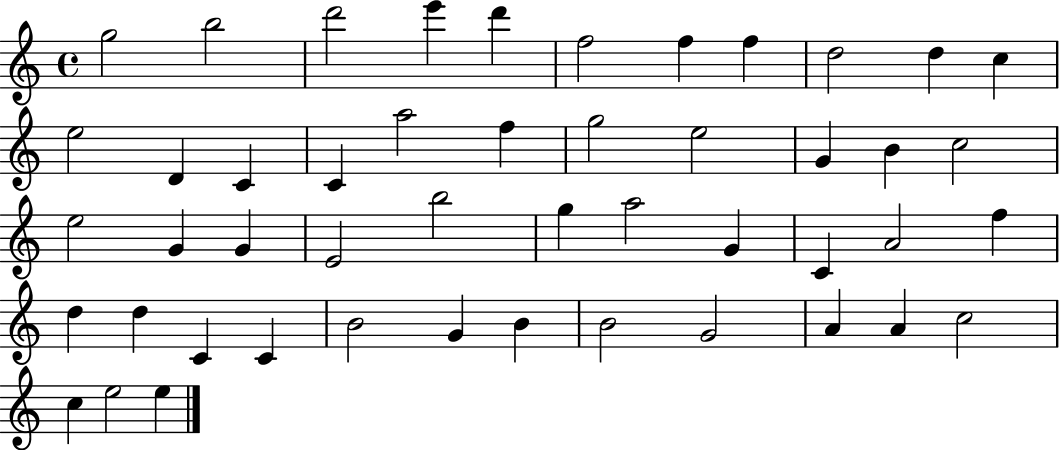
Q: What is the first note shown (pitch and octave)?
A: G5